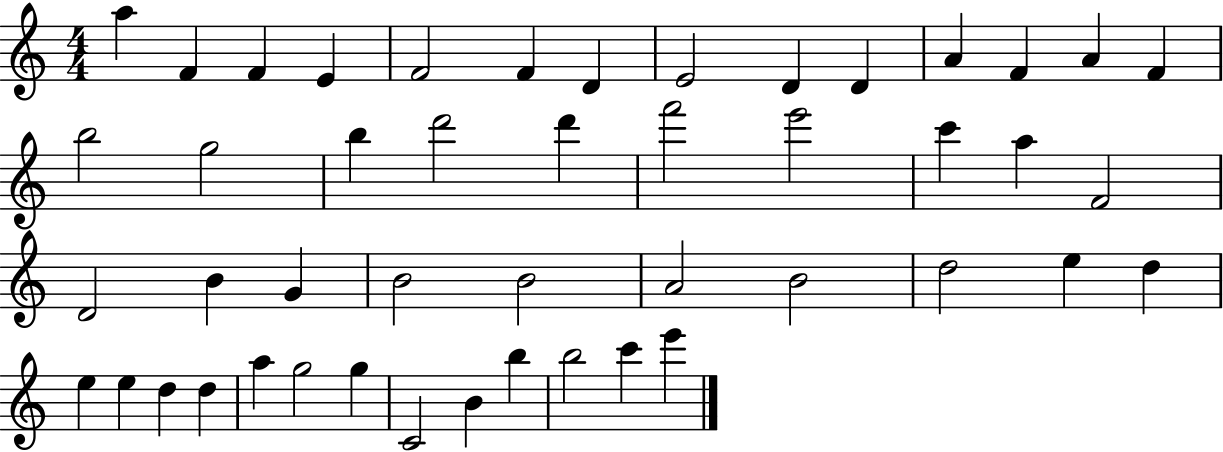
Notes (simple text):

A5/q F4/q F4/q E4/q F4/h F4/q D4/q E4/h D4/q D4/q A4/q F4/q A4/q F4/q B5/h G5/h B5/q D6/h D6/q F6/h E6/h C6/q A5/q F4/h D4/h B4/q G4/q B4/h B4/h A4/h B4/h D5/h E5/q D5/q E5/q E5/q D5/q D5/q A5/q G5/h G5/q C4/h B4/q B5/q B5/h C6/q E6/q